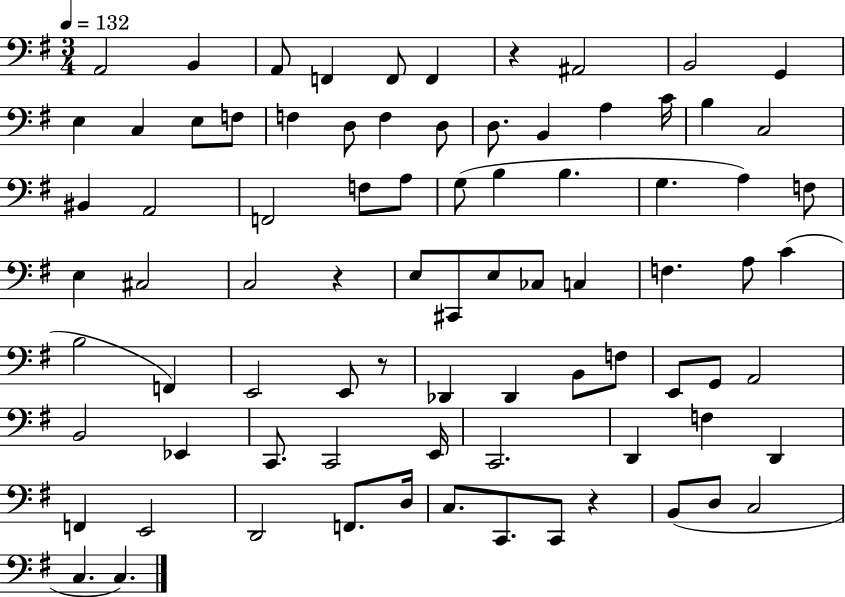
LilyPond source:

{
  \clef bass
  \numericTimeSignature
  \time 3/4
  \key g \major
  \tempo 4 = 132
  a,2 b,4 | a,8 f,4 f,8 f,4 | r4 ais,2 | b,2 g,4 | \break e4 c4 e8 f8 | f4 d8 f4 d8 | d8. b,4 a4 c'16 | b4 c2 | \break bis,4 a,2 | f,2 f8 a8 | g8( b4 b4. | g4. a4) f8 | \break e4 cis2 | c2 r4 | e8 cis,8 e8 ces8 c4 | f4. a8 c'4( | \break b2 f,4) | e,2 e,8 r8 | des,4 des,4 b,8 f8 | e,8 g,8 a,2 | \break b,2 ees,4 | c,8. c,2 e,16 | c,2. | d,4 f4 d,4 | \break f,4 e,2 | d,2 f,8. d16 | c8. c,8. c,8 r4 | b,8( d8 c2 | \break c4. c4.) | \bar "|."
}